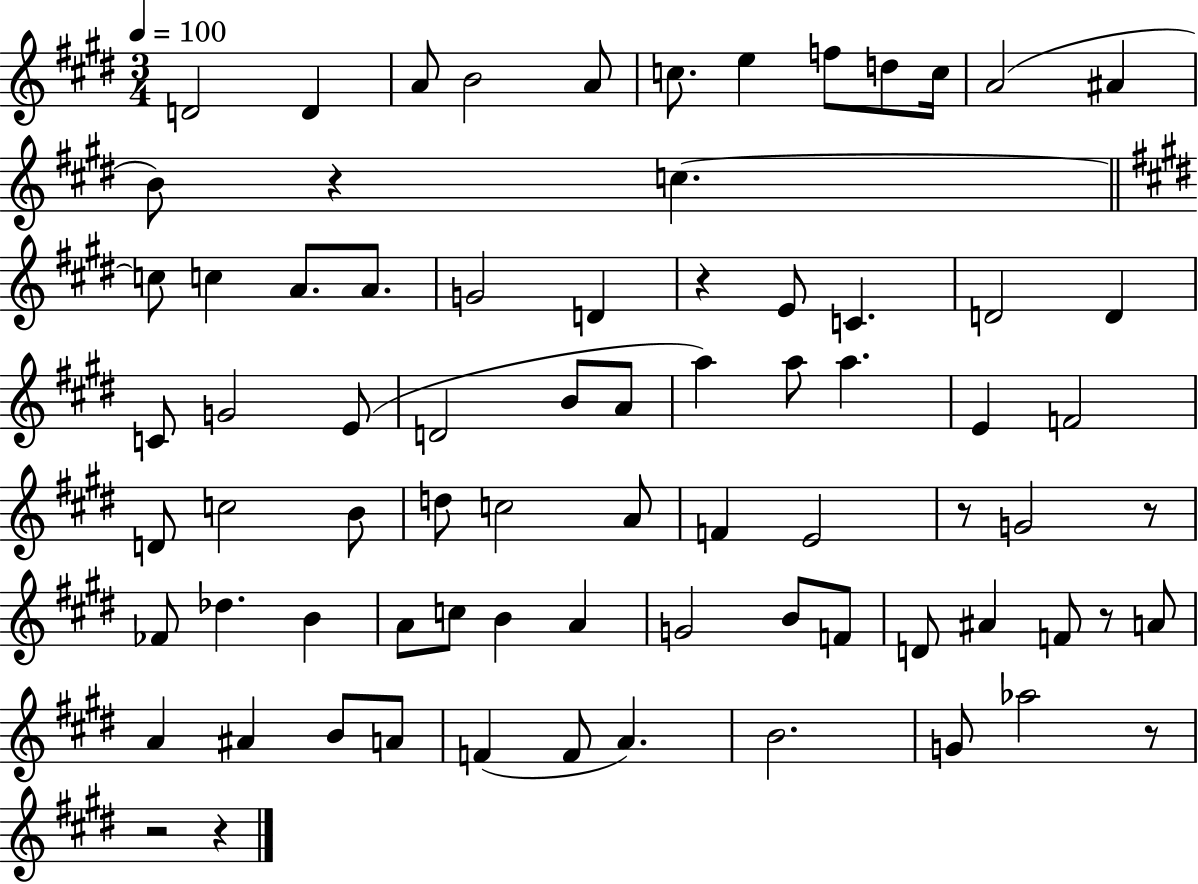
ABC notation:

X:1
T:
M:3/4
L:1/8
Q:1/4=100
K:E
=D4 =D2 | A B4 A | =c3/2 e2 =f =d =c/2 | (A4 ^A2 |
B) z2 =c3- ||
K:E
=c =c2 A3/2 A3/2 | =G4 =D2 | z2 E =C3 | =D4 =D2 |
=C =G4 (E | =D4 B A | a2) a a3 | E2 =F4 |
=D =c4 B | =d =c4 A | =F2 E4 | z =G4 z |
_F _d3 B2 | A =c B2 A2 | =G4 B =F | =D ^A2 =F z =A |
A2 ^A2 B =A | (=F2 =F A3) | B6 | =G _a4 z |
z4 z2 |]